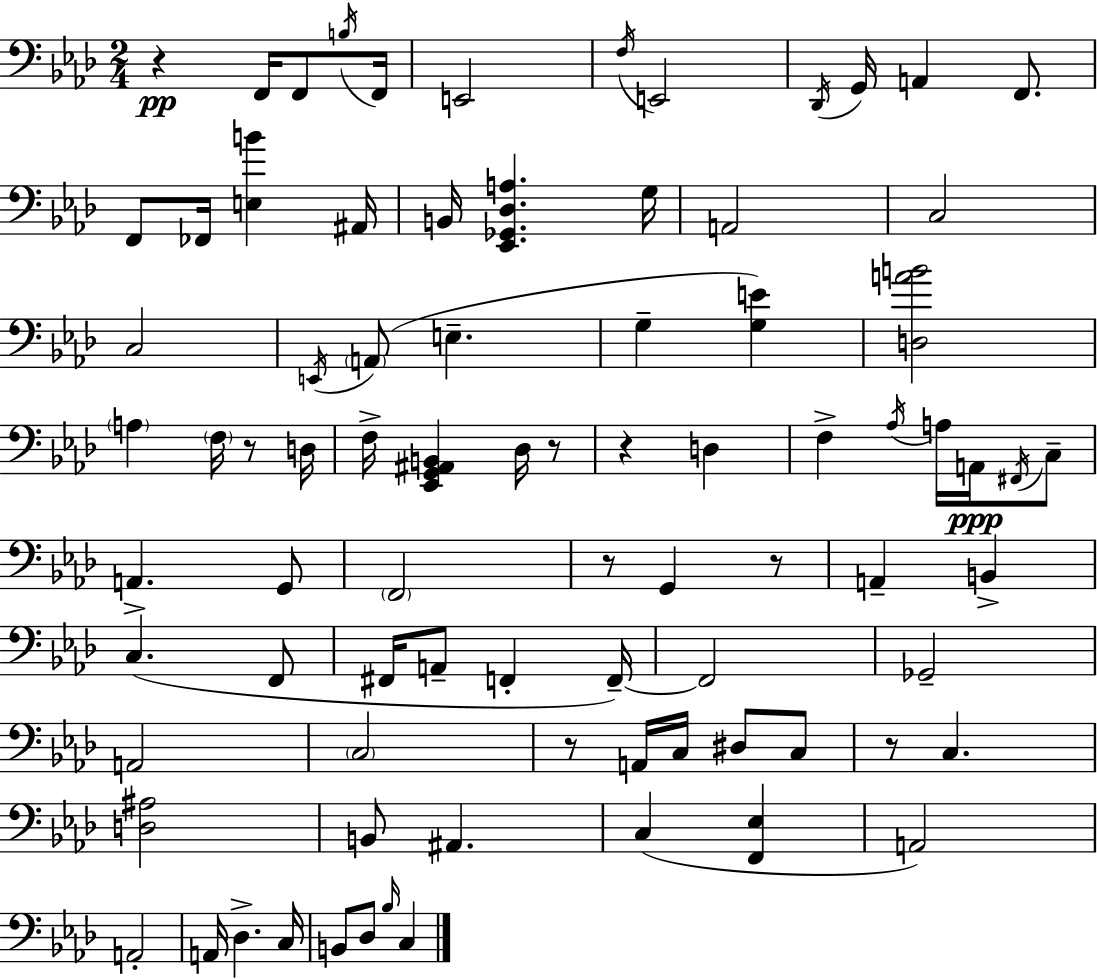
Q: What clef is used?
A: bass